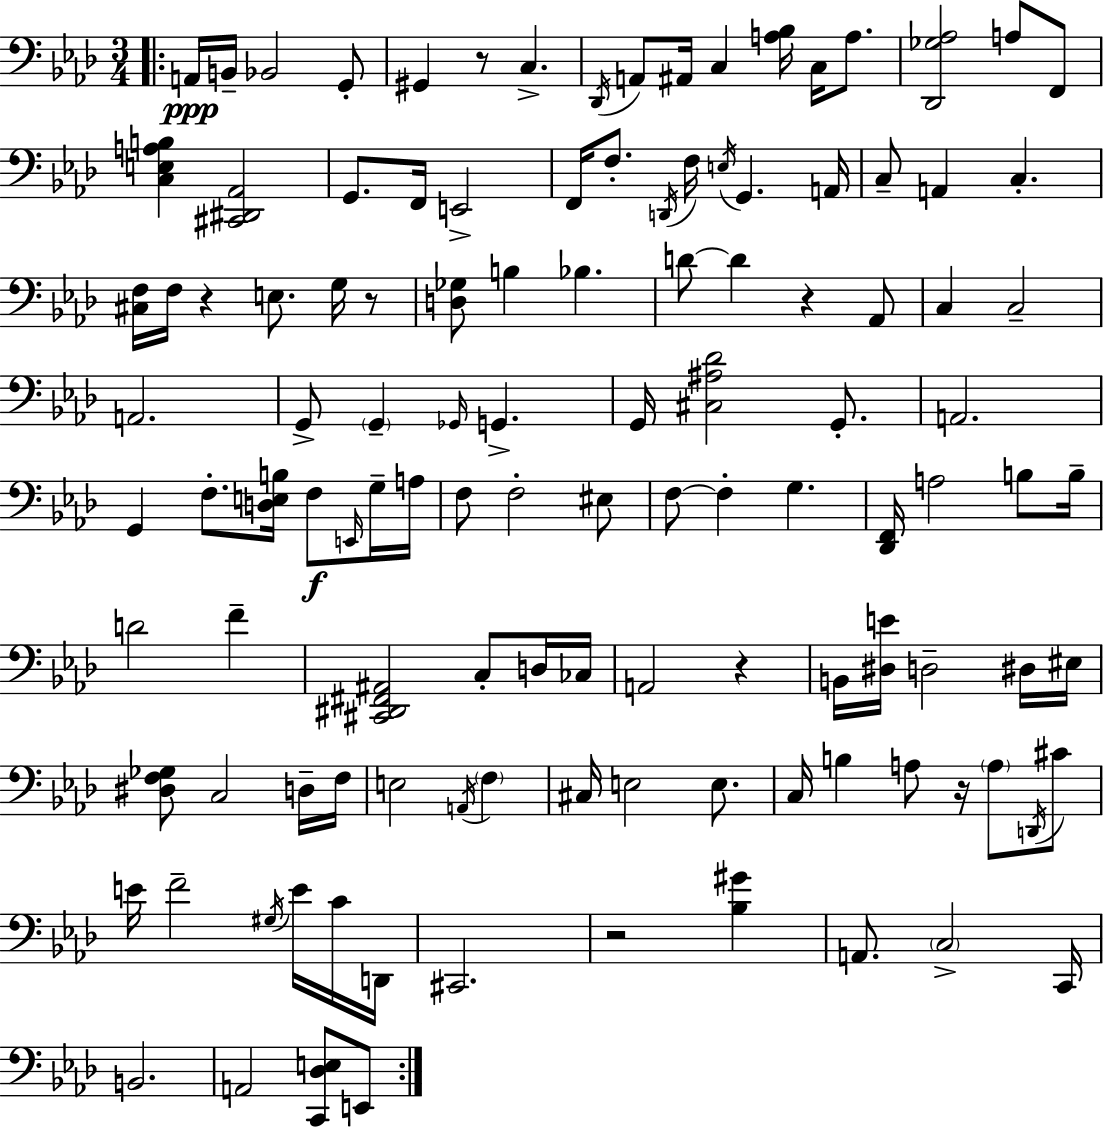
{
  \clef bass
  \numericTimeSignature
  \time 3/4
  \key aes \major
  \repeat volta 2 { \bar ".|:" a,16\ppp b,16-- bes,2 g,8-. | gis,4 r8 c4.-> | \acciaccatura { des,16 } a,8 ais,16 c4 <a bes>16 c16 a8. | <des, ges aes>2 a8 f,8 | \break <c e a b>4 <cis, dis, aes,>2 | g,8. f,16 e,2-> | f,16 f8.-. \acciaccatura { d,16 } f16 \acciaccatura { e16 } g,4. a,16 | c8-- a,4 c4.-. | \break <cis f>16 f16 r4 e8. g16 r8 | <d ges>8 b4 bes4. | d'8~ d'4 r4 aes,8 | c4 c2-- | \break a,2. | g,8-> \parenthesize g,4-- \grace { ges,16 } g,4.-> | g,16 <cis ais des'>2 g,8.-. | a,2. | \break g,4 f8.-. <d e b>16 f8\f \grace { e,16 } g16-- a16 | f8 f2-. eis8 | f8~ f4-. g4. | <des, f,>16 a2 b8 b16-- | \break d'2 f'4-- | <cis, dis, fis, ais,>2 c8-. d16 ces16 | a,2 r4 | b,16 <dis e'>16 d2-- dis16 eis16 | \break <dis f ges>8 c2 d16-- f16 | e2 \acciaccatura { a,16 } \parenthesize f4 | cis16 e2 e8. | c16 b4 a8 r16 \parenthesize a8 \acciaccatura { d,16 } cis'8 | \break e'16 f'2-- \acciaccatura { gis16 } e'16 c'16 d,16 | cis,2. | r2 <bes gis'>4 | a,8. \parenthesize c2-> c,16 | \break b,2. | a,2 <c, des e>8 e,8 | }
}